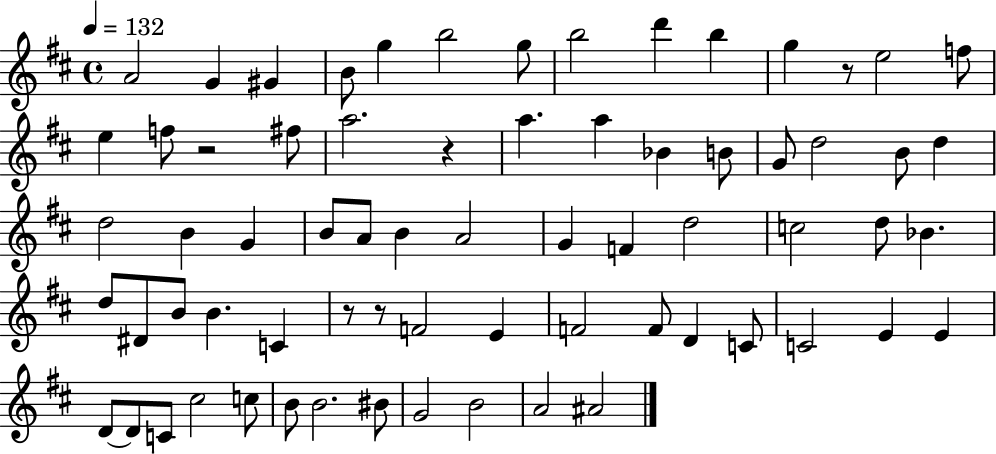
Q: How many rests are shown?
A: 5